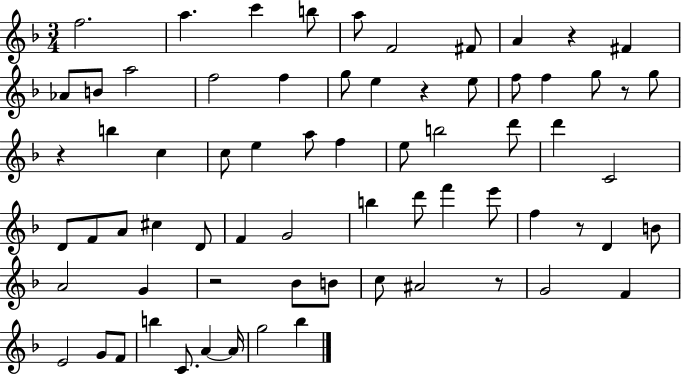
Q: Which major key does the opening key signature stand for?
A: F major